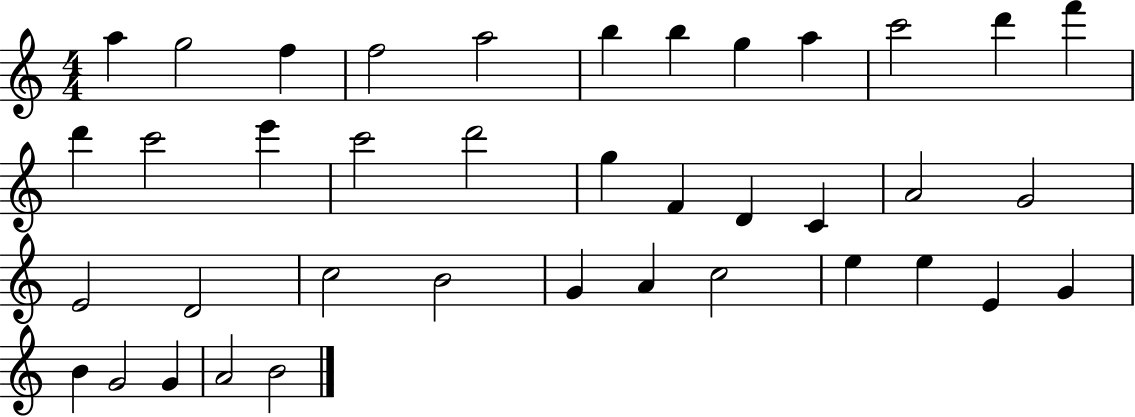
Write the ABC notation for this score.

X:1
T:
M:4/4
L:1/8
K:C
a2 g4 f2 | f4 a4 | b2 b2 g2 a2 | c'4 d'2 f'2 |
d'2 c'4 e'2 | c'4 d'4 | g2 F2 D2 C2 | A4 G4 |
E4 D4 | c4 B4 | G2 A2 c4 | e2 e2 E2 G2 |
B2 G4 G2 | A4 B4 |]